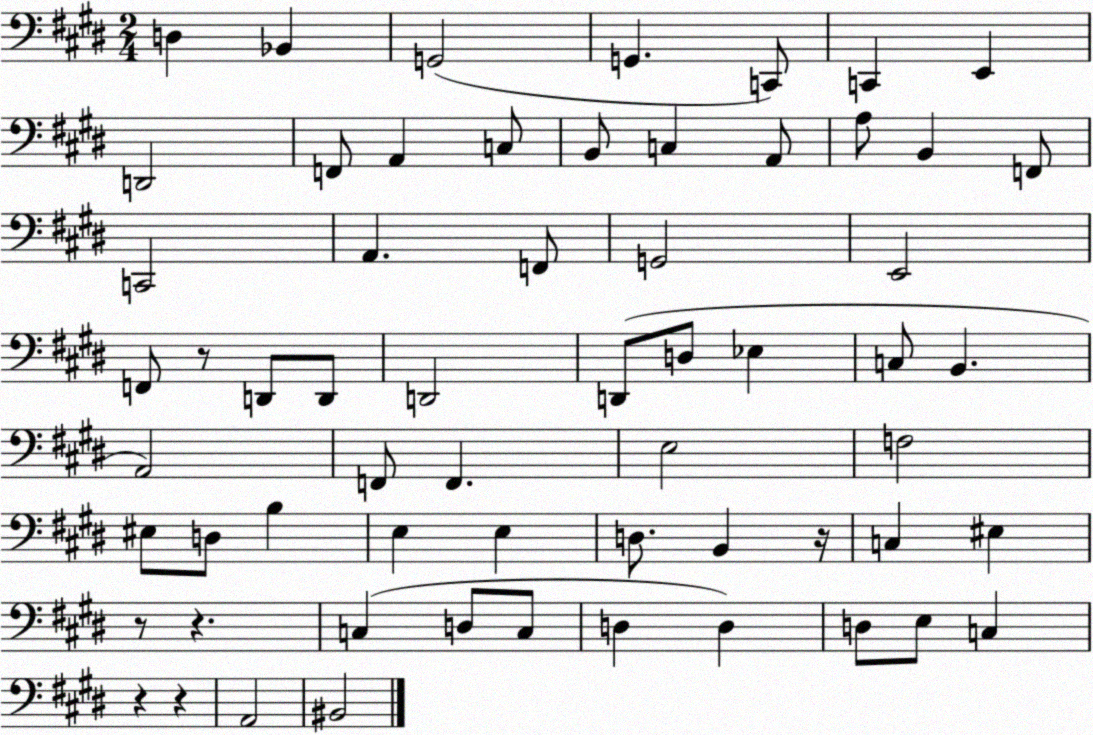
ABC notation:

X:1
T:
M:2/4
L:1/8
K:E clef=bass
=D,2 _B,,2 | (=G,,4 | =G,,3 =C,,) | =C,,2 E,,2 |
=D,,4 | =F,, A,,2 =C, | B,, =C,2 A,, | A, B,,2 =F,, |
=C,,4 | A,,3 =F,, | =G,,4 | E,,4 |
=F,, z =D,, =D,, | =D,,4 | (=D,, =D, _E,2 | =C, B,,3 |
A,,4) | =F,, =F,,3 | E,4 | =F,4 |
^E, =D, B,2 | E,2 E,2 | =D,3/2 B,,2 z/2 | =C,2 ^E,2 |
z z3 | (=C,2 =D, =C, | =D,2 =D,2) | =D, E, =C,2 |
z2 z2 | A,,4 | ^B,,4 |]